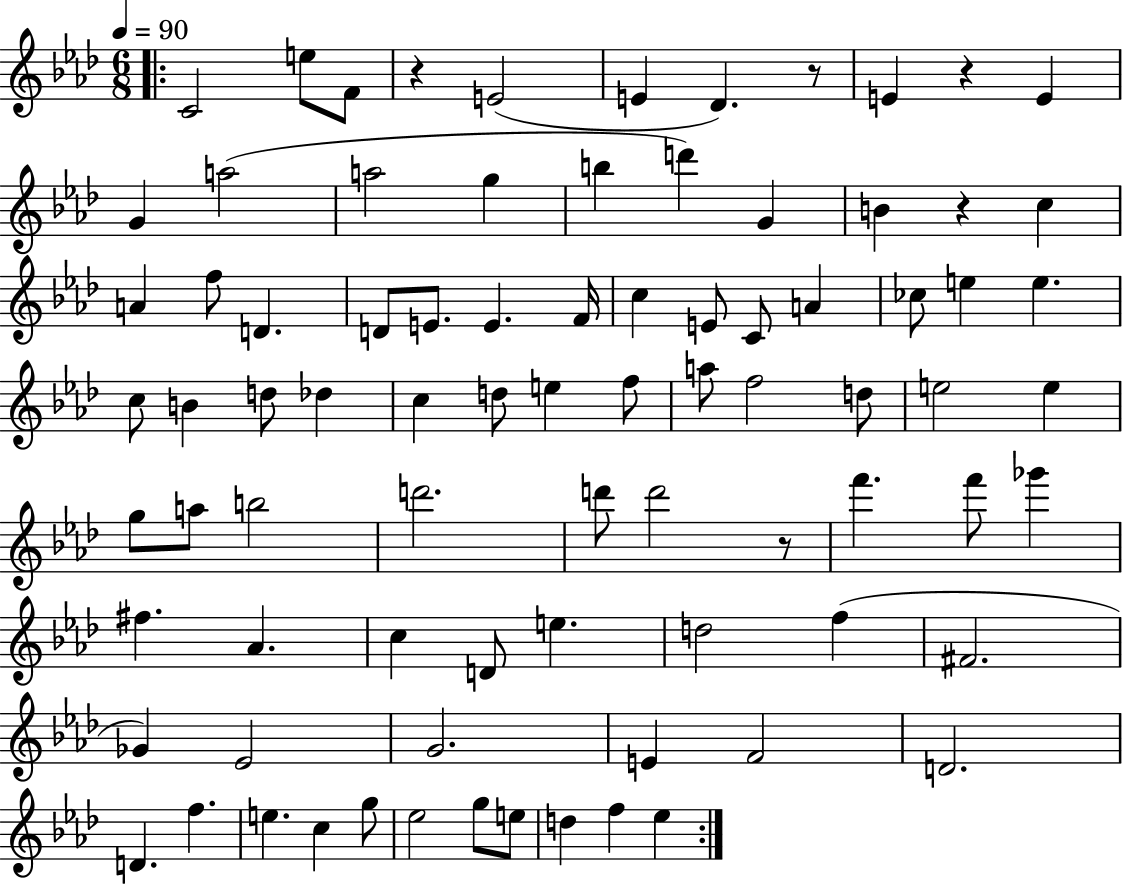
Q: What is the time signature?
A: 6/8